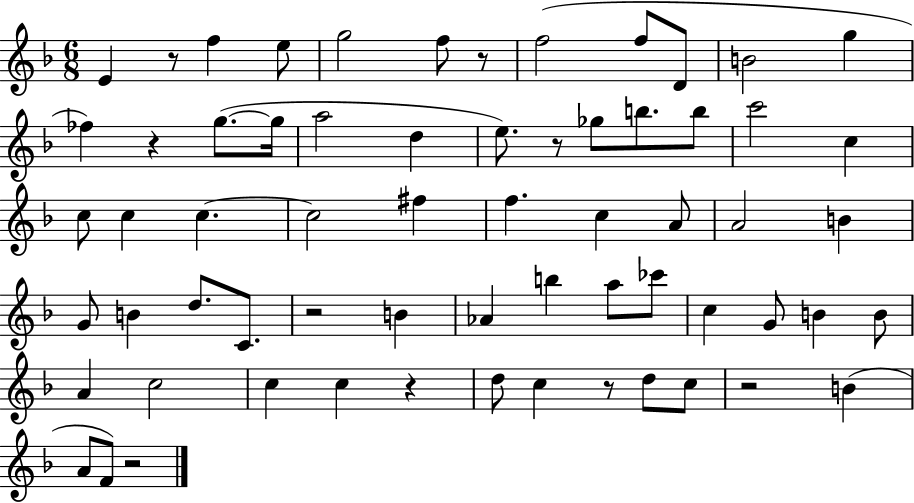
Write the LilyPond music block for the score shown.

{
  \clef treble
  \numericTimeSignature
  \time 6/8
  \key f \major
  e'4 r8 f''4 e''8 | g''2 f''8 r8 | f''2( f''8 d'8 | b'2 g''4 | \break fes''4) r4 g''8.~( g''16 | a''2 d''4 | e''8.) r8 ges''8 b''8. b''8 | c'''2 c''4 | \break c''8 c''4 c''4.~ | c''2 fis''4 | f''4. c''4 a'8 | a'2 b'4 | \break g'8 b'4 d''8. c'8. | r2 b'4 | aes'4 b''4 a''8 ces'''8 | c''4 g'8 b'4 b'8 | \break a'4 c''2 | c''4 c''4 r4 | d''8 c''4 r8 d''8 c''8 | r2 b'4( | \break a'8 f'8) r2 | \bar "|."
}